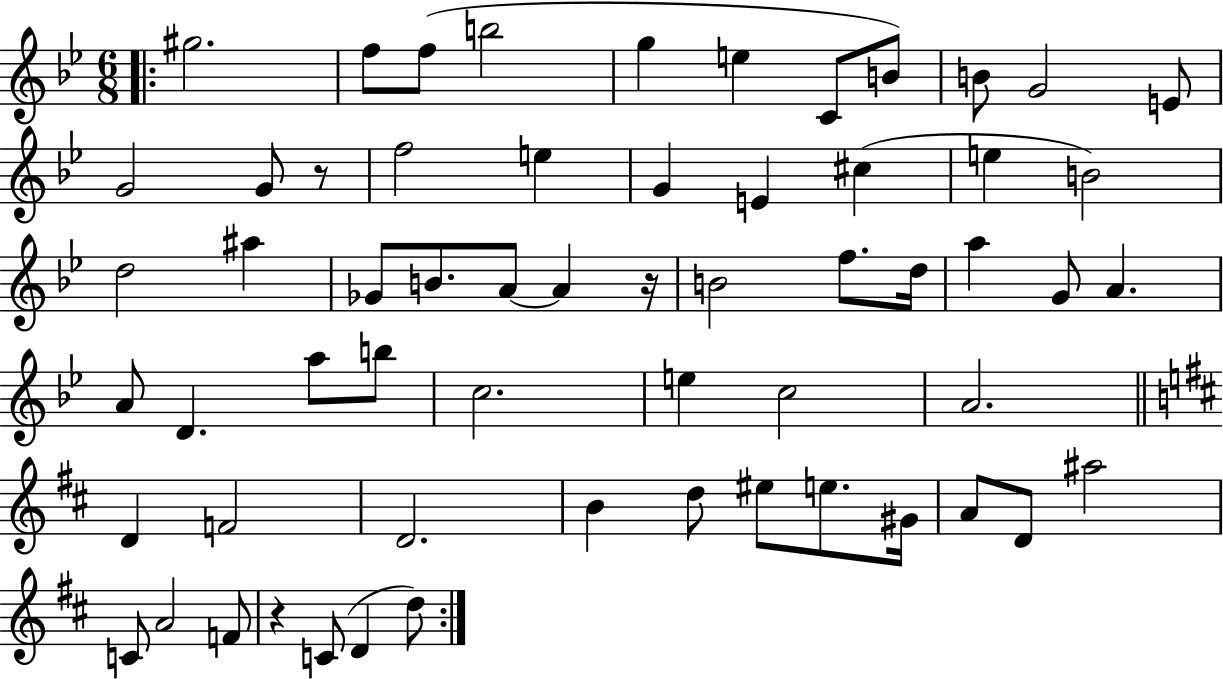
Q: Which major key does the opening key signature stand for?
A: Bb major